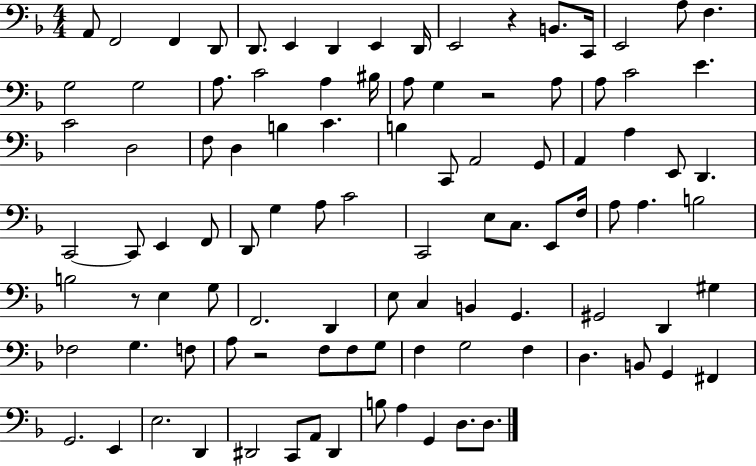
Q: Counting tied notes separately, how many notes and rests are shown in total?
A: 100